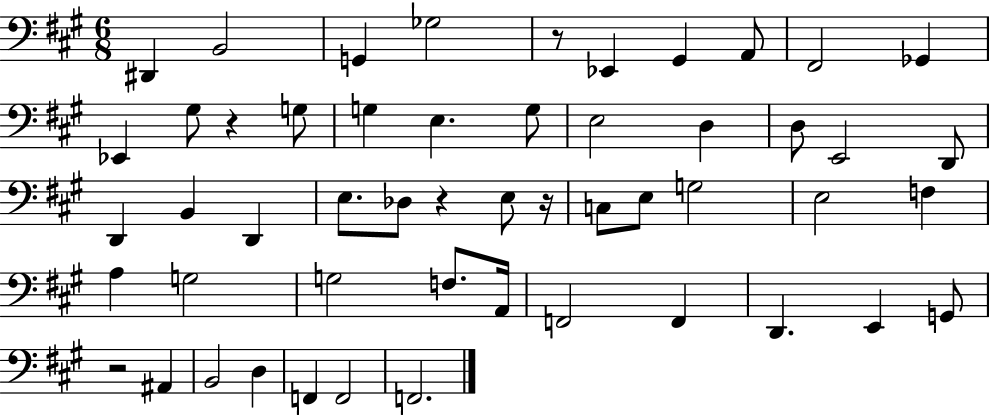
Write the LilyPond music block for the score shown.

{
  \clef bass
  \numericTimeSignature
  \time 6/8
  \key a \major
  dis,4 b,2 | g,4 ges2 | r8 ees,4 gis,4 a,8 | fis,2 ges,4 | \break ees,4 gis8 r4 g8 | g4 e4. g8 | e2 d4 | d8 e,2 d,8 | \break d,4 b,4 d,4 | e8. des8 r4 e8 r16 | c8 e8 g2 | e2 f4 | \break a4 g2 | g2 f8. a,16 | f,2 f,4 | d,4. e,4 g,8 | \break r2 ais,4 | b,2 d4 | f,4 f,2 | f,2. | \break \bar "|."
}